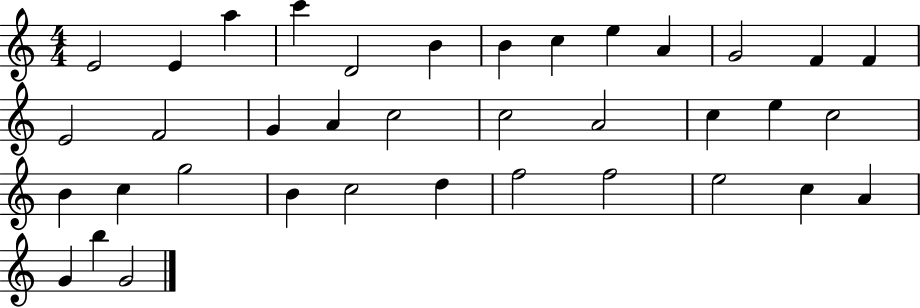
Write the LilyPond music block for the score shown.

{
  \clef treble
  \numericTimeSignature
  \time 4/4
  \key c \major
  e'2 e'4 a''4 | c'''4 d'2 b'4 | b'4 c''4 e''4 a'4 | g'2 f'4 f'4 | \break e'2 f'2 | g'4 a'4 c''2 | c''2 a'2 | c''4 e''4 c''2 | \break b'4 c''4 g''2 | b'4 c''2 d''4 | f''2 f''2 | e''2 c''4 a'4 | \break g'4 b''4 g'2 | \bar "|."
}